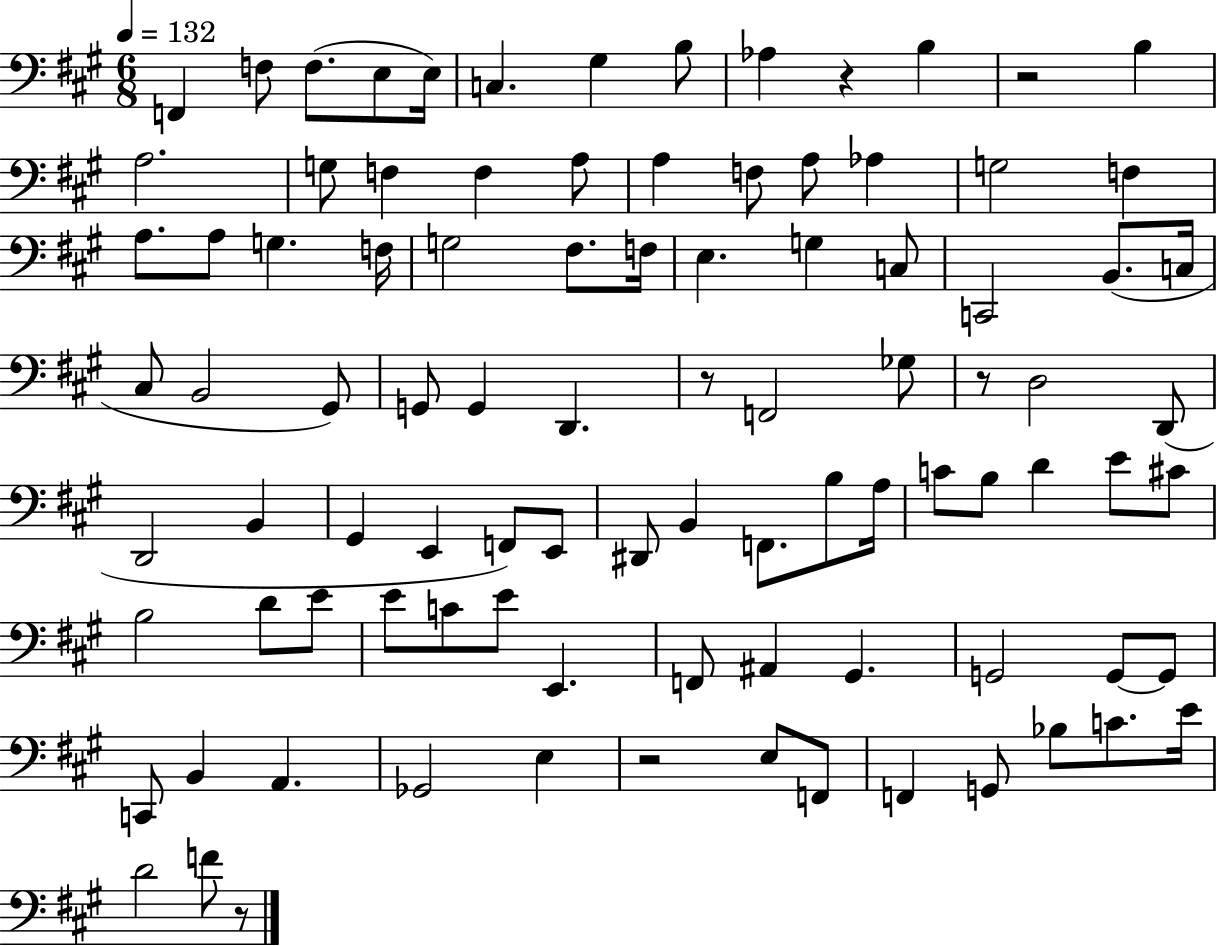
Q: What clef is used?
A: bass